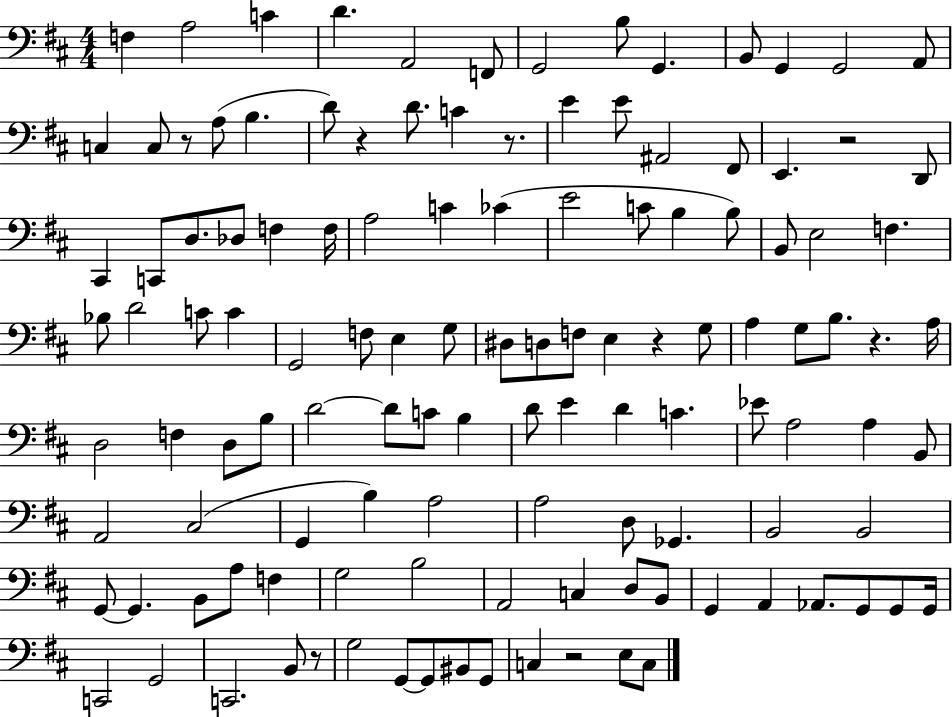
F3/q A3/h C4/q D4/q. A2/h F2/e G2/h B3/e G2/q. B2/e G2/q G2/h A2/e C3/q C3/e R/e A3/e B3/q. D4/e R/q D4/e. C4/q R/e. E4/q E4/e A#2/h F#2/e E2/q. R/h D2/e C#2/q C2/e D3/e. Db3/e F3/q F3/s A3/h C4/q Cb4/q E4/h C4/e B3/q B3/e B2/e E3/h F3/q. Bb3/e D4/h C4/e C4/q G2/h F3/e E3/q G3/e D#3/e D3/e F3/e E3/q R/q G3/e A3/q G3/e B3/e. R/q. A3/s D3/h F3/q D3/e B3/e D4/h D4/e C4/e B3/q D4/e E4/q D4/q C4/q. Eb4/e A3/h A3/q B2/e A2/h C#3/h G2/q B3/q A3/h A3/h D3/e Gb2/q. B2/h B2/h G2/e G2/q. B2/e A3/e F3/q G3/h B3/h A2/h C3/q D3/e B2/e G2/q A2/q Ab2/e. G2/e G2/e G2/s C2/h G2/h C2/h. B2/e R/e G3/h G2/e G2/e B#2/e G2/e C3/q R/h E3/e C3/e